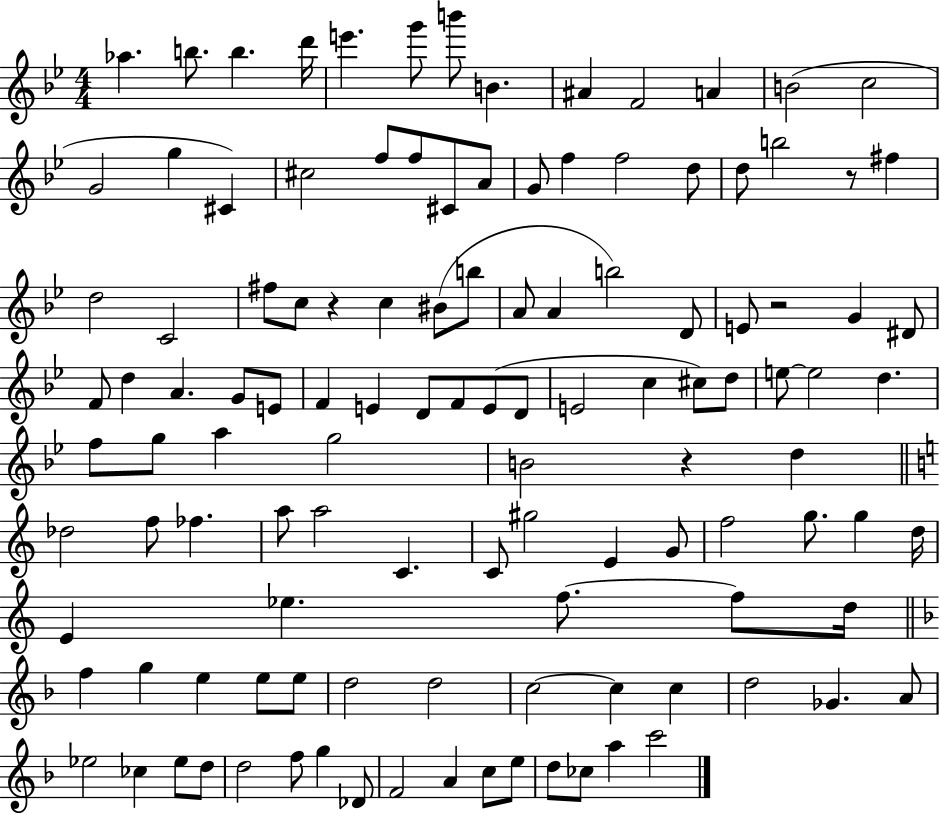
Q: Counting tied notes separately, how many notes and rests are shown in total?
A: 118